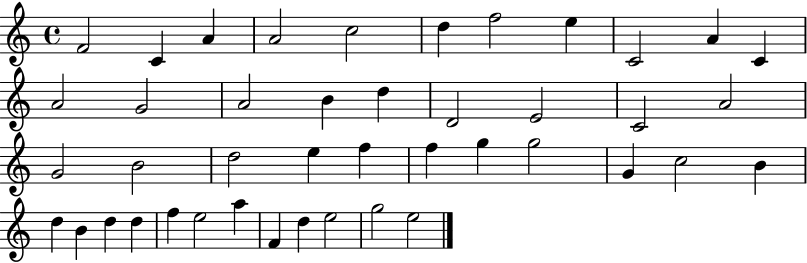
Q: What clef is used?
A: treble